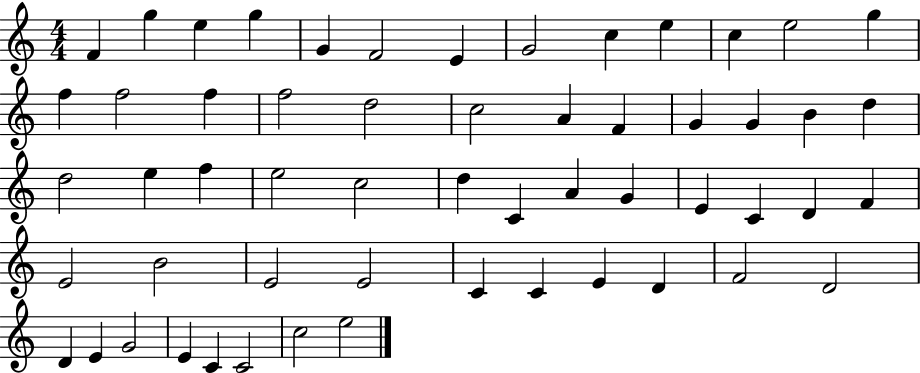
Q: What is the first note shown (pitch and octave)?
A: F4